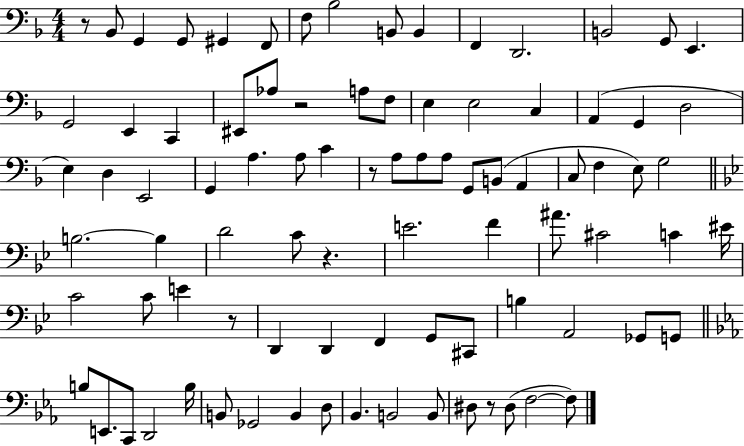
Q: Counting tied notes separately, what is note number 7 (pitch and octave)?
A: Bb3